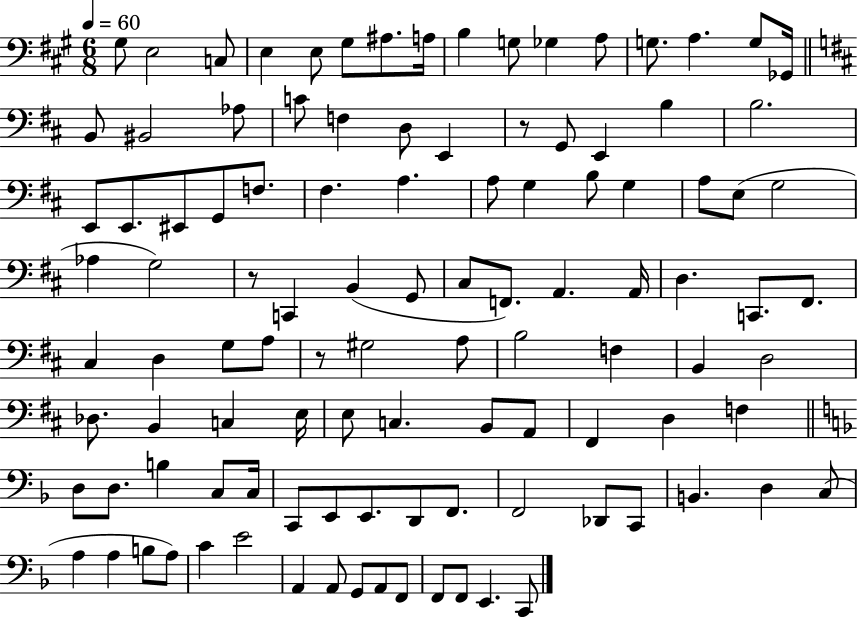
X:1
T:
M:6/8
L:1/8
Q:1/4=60
K:A clef=bass
G, E,4 =C, | E,2 E, G, ^A,3/2 =A,/2 | B,2 =G, _G,2 A, | =G,3/2 A,3 =G, _G,,/2 ||
K:D clef=bass
B,, ^B,,4 _A, | =C =F,2 D, E,,2 | z G,, E,,2 B,2 | B,6 |
E,, E,,3/2 ^E,, G,, =F,3/2 | F,3 A,3 | A, G,2 B, G,2 | A, (E, G,4 |
_A,2 G,4) | z =C,,2 (B,,2 G,, | C, =F,,3/2) A,,3 A,,/2 | D,3 =C,,3/2 F,,3/2 |
C,2 D,2 G, A, | z ^G,4 A, | B,4 =F,2 | B,,2 D,4 |
_D,3/2 B,,2 =C,2 E,/2 | E, =C,3 B,, A,, | F,,2 D,2 =F,2 ||
K:F clef=bass
D, D,3/2 =B,2 C, C,/2 | C,, E,, E,,3/2 D,, F,,3/2 | F,,4 _D,, C,, | =B,,3 D,2 (C, |
A,2 A,2 =B, A,) | C2 E4 | A,,2 A,, G,, A,, F,, | F,, F,, E,,3 C,, |]